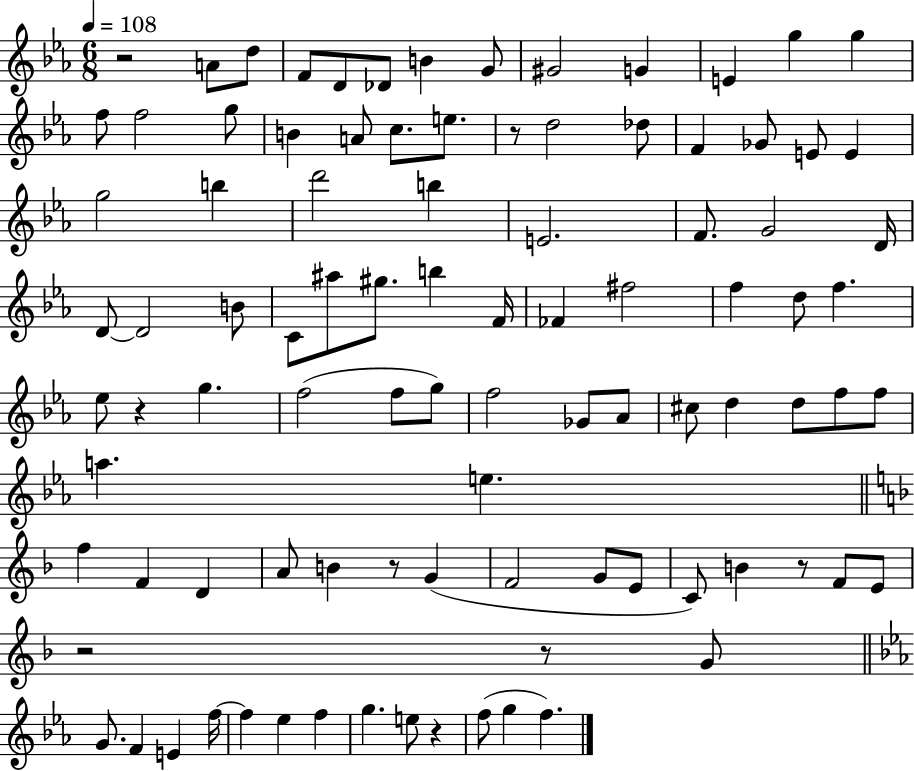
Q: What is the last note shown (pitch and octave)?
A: F5